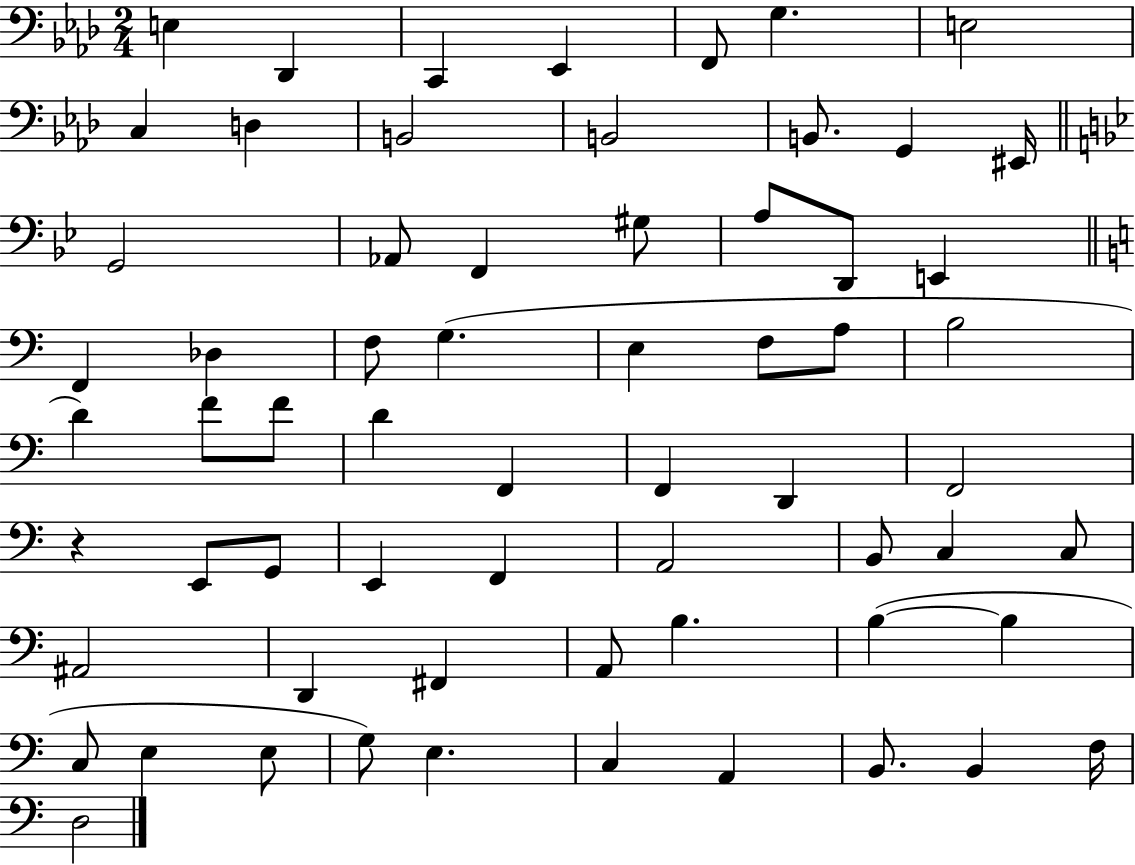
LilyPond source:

{
  \clef bass
  \numericTimeSignature
  \time 2/4
  \key aes \major
  e4 des,4 | c,4 ees,4 | f,8 g4. | e2 | \break c4 d4 | b,2 | b,2 | b,8. g,4 eis,16 | \break \bar "||" \break \key bes \major g,2 | aes,8 f,4 gis8 | a8 d,8 e,4 | \bar "||" \break \key c \major f,4 des4 | f8 g4.( | e4 f8 a8 | b2 | \break d'4) f'8 f'8 | d'4 f,4 | f,4 d,4 | f,2 | \break r4 e,8 g,8 | e,4 f,4 | a,2 | b,8 c4 c8 | \break ais,2 | d,4 fis,4 | a,8 b4. | b4~( b4 | \break c8 e4 e8 | g8) e4. | c4 a,4 | b,8. b,4 f16 | \break d2 | \bar "|."
}